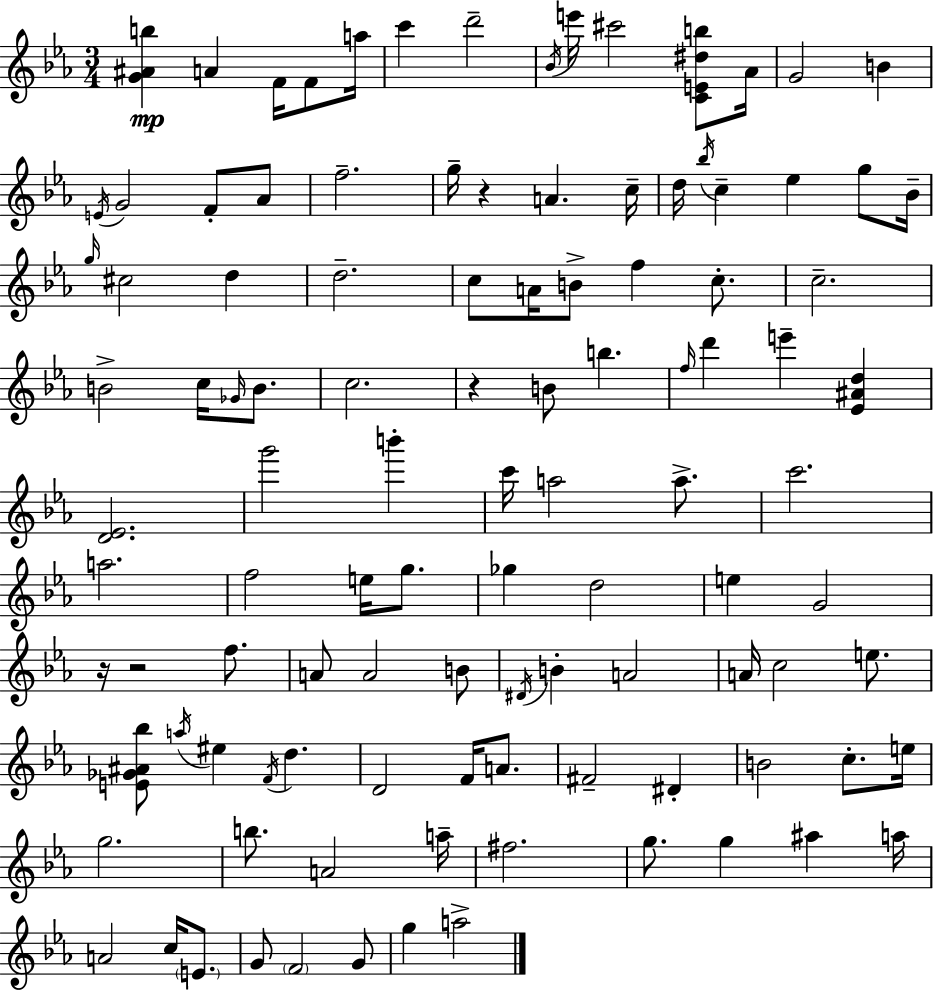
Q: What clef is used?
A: treble